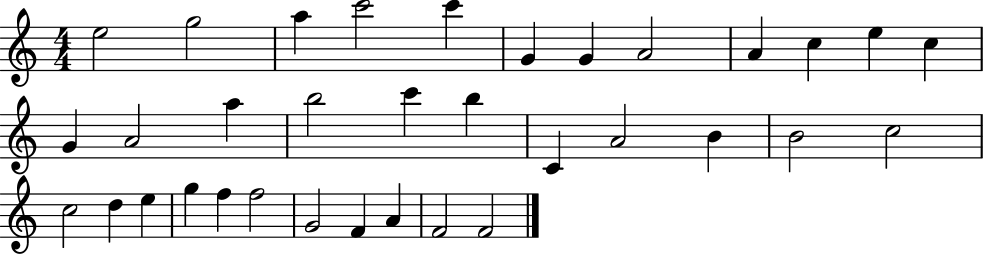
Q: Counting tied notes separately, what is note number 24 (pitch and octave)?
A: C5